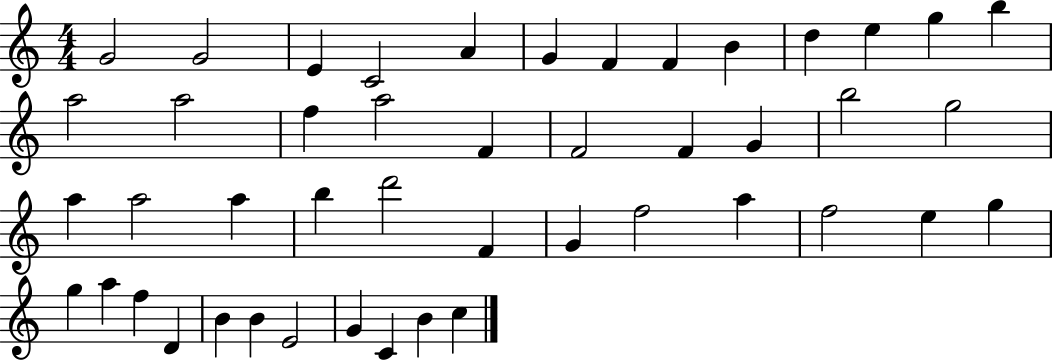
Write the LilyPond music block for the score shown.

{
  \clef treble
  \numericTimeSignature
  \time 4/4
  \key c \major
  g'2 g'2 | e'4 c'2 a'4 | g'4 f'4 f'4 b'4 | d''4 e''4 g''4 b''4 | \break a''2 a''2 | f''4 a''2 f'4 | f'2 f'4 g'4 | b''2 g''2 | \break a''4 a''2 a''4 | b''4 d'''2 f'4 | g'4 f''2 a''4 | f''2 e''4 g''4 | \break g''4 a''4 f''4 d'4 | b'4 b'4 e'2 | g'4 c'4 b'4 c''4 | \bar "|."
}